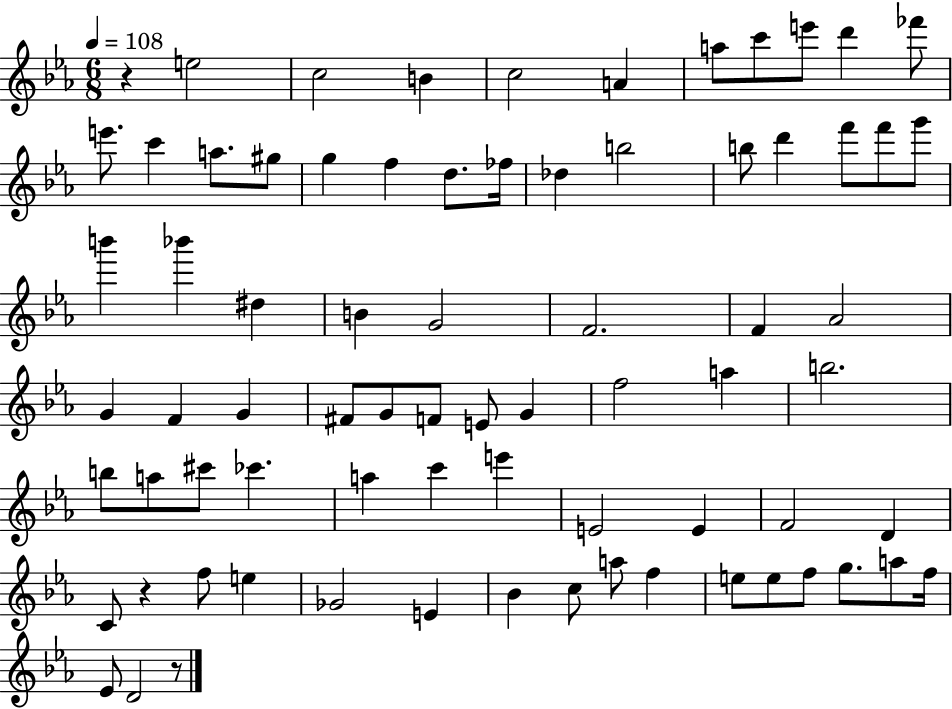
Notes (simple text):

R/q E5/h C5/h B4/q C5/h A4/q A5/e C6/e E6/e D6/q Fb6/e E6/e. C6/q A5/e. G#5/e G5/q F5/q D5/e. Fb5/s Db5/q B5/h B5/e D6/q F6/e F6/e G6/e B6/q Bb6/q D#5/q B4/q G4/h F4/h. F4/q Ab4/h G4/q F4/q G4/q F#4/e G4/e F4/e E4/e G4/q F5/h A5/q B5/h. B5/e A5/e C#6/e Cb6/q. A5/q C6/q E6/q E4/h E4/q F4/h D4/q C4/e R/q F5/e E5/q Gb4/h E4/q Bb4/q C5/e A5/e F5/q E5/e E5/e F5/e G5/e. A5/e F5/s Eb4/e D4/h R/e